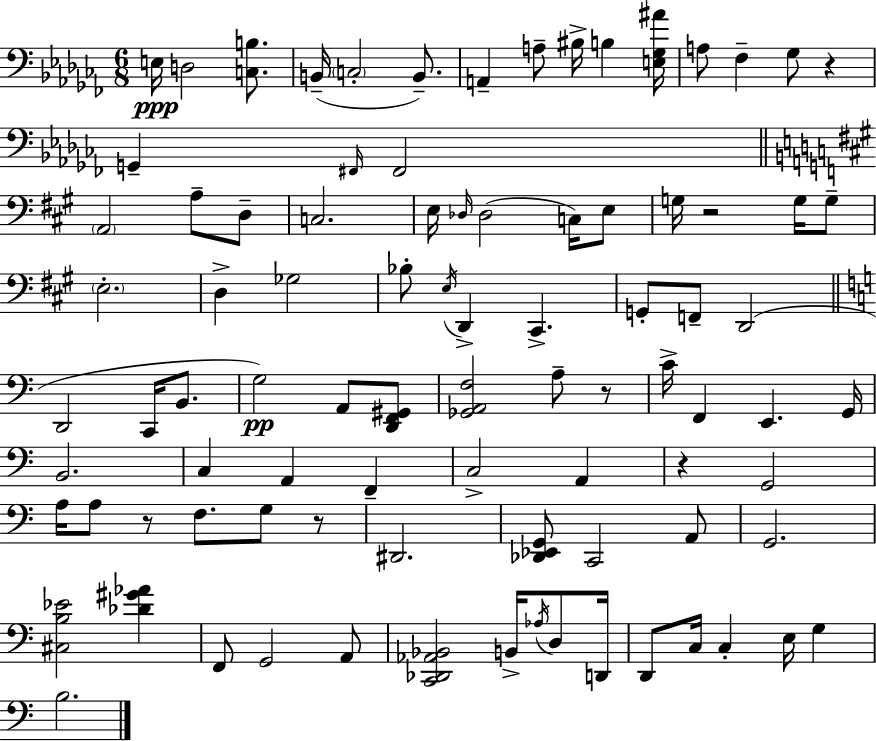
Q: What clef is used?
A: bass